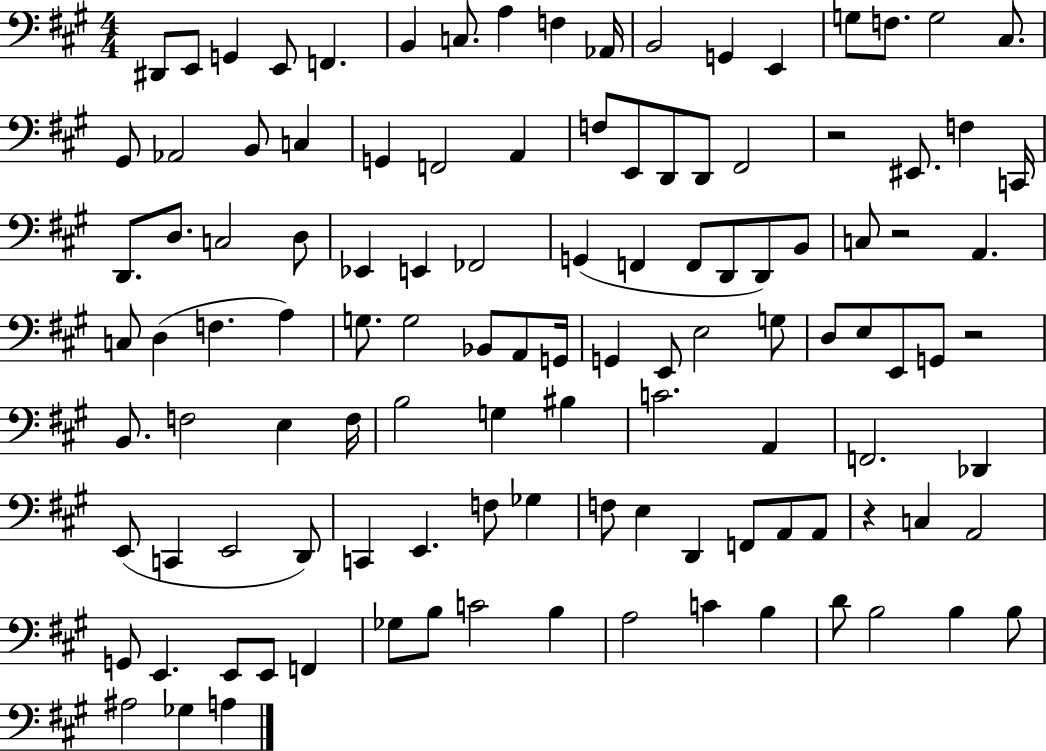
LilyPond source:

{
  \clef bass
  \numericTimeSignature
  \time 4/4
  \key a \major
  dis,8 e,8 g,4 e,8 f,4. | b,4 c8. a4 f4 aes,16 | b,2 g,4 e,4 | g8 f8. g2 cis8. | \break gis,8 aes,2 b,8 c4 | g,4 f,2 a,4 | f8 e,8 d,8 d,8 fis,2 | r2 eis,8. f4 c,16 | \break d,8. d8. c2 d8 | ees,4 e,4 fes,2 | g,4( f,4 f,8 d,8 d,8) b,8 | c8 r2 a,4. | \break c8 d4( f4. a4) | g8. g2 bes,8 a,8 g,16 | g,4 e,8 e2 g8 | d8 e8 e,8 g,8 r2 | \break b,8. f2 e4 f16 | b2 g4 bis4 | c'2. a,4 | f,2. des,4 | \break e,8( c,4 e,2 d,8) | c,4 e,4. f8 ges4 | f8 e4 d,4 f,8 a,8 a,8 | r4 c4 a,2 | \break g,8 e,4. e,8 e,8 f,4 | ges8 b8 c'2 b4 | a2 c'4 b4 | d'8 b2 b4 b8 | \break ais2 ges4 a4 | \bar "|."
}